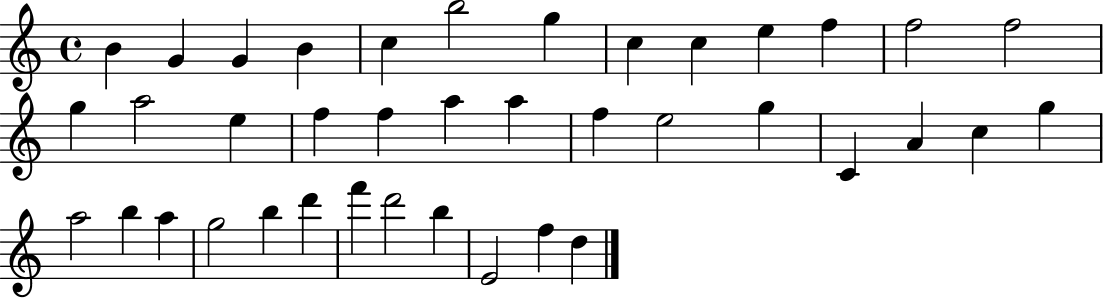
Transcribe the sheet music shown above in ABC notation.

X:1
T:
M:C
L:1/8
K:C
B2 G2 G2 B2 | c2 b4 g2 | c2 c2 e2 f2 | f4 f4 |
g2 a4 e2 | f2 f2 a2 a2 | f2 e4 g2 | C2 A2 c2 g2 |
a4 b2 a2 | g4 b2 d'2 | f'2 d'4 b2 | E4 f2 d2 |]